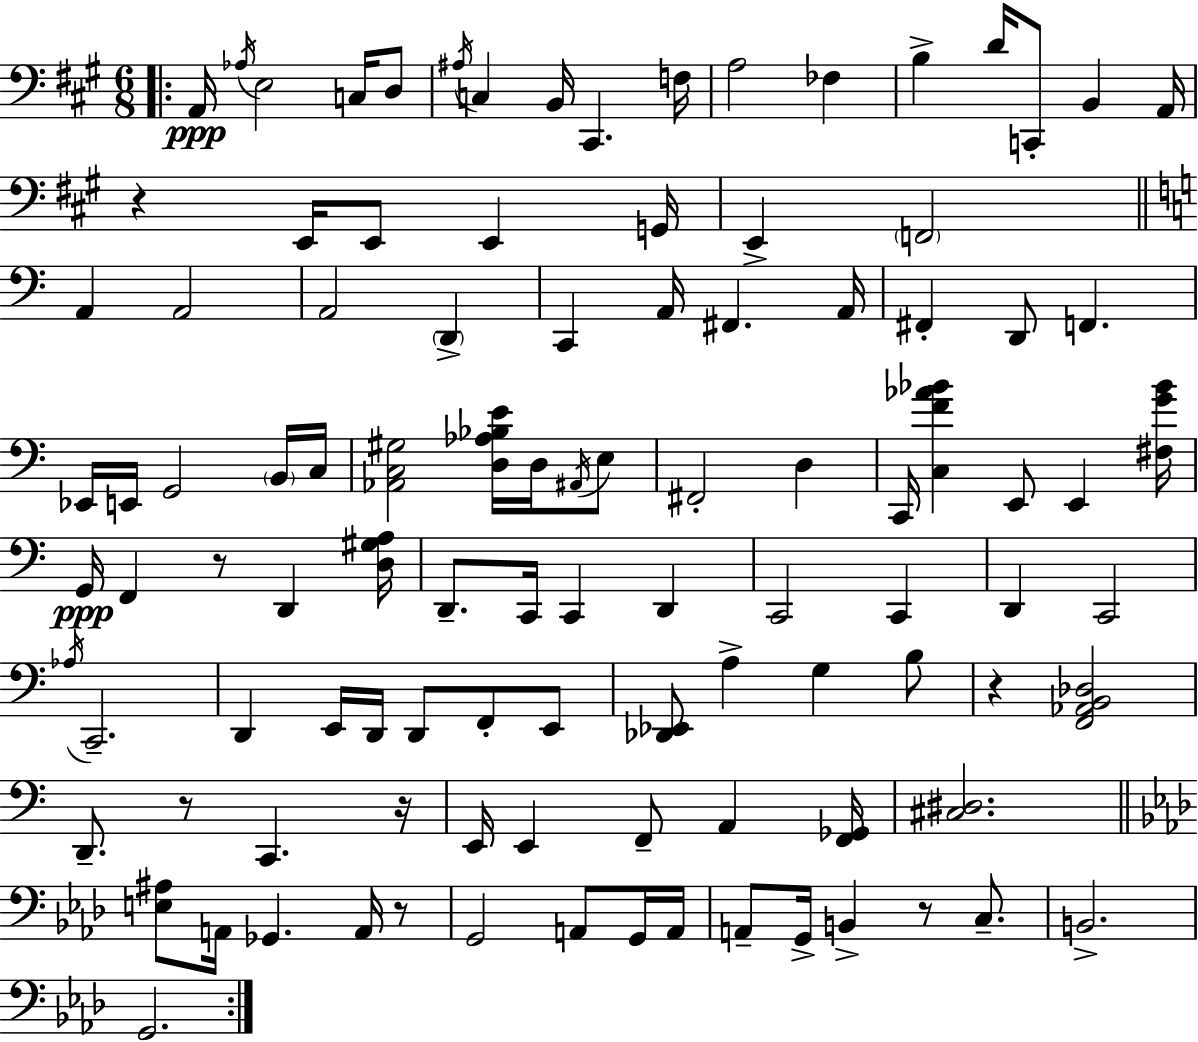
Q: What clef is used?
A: bass